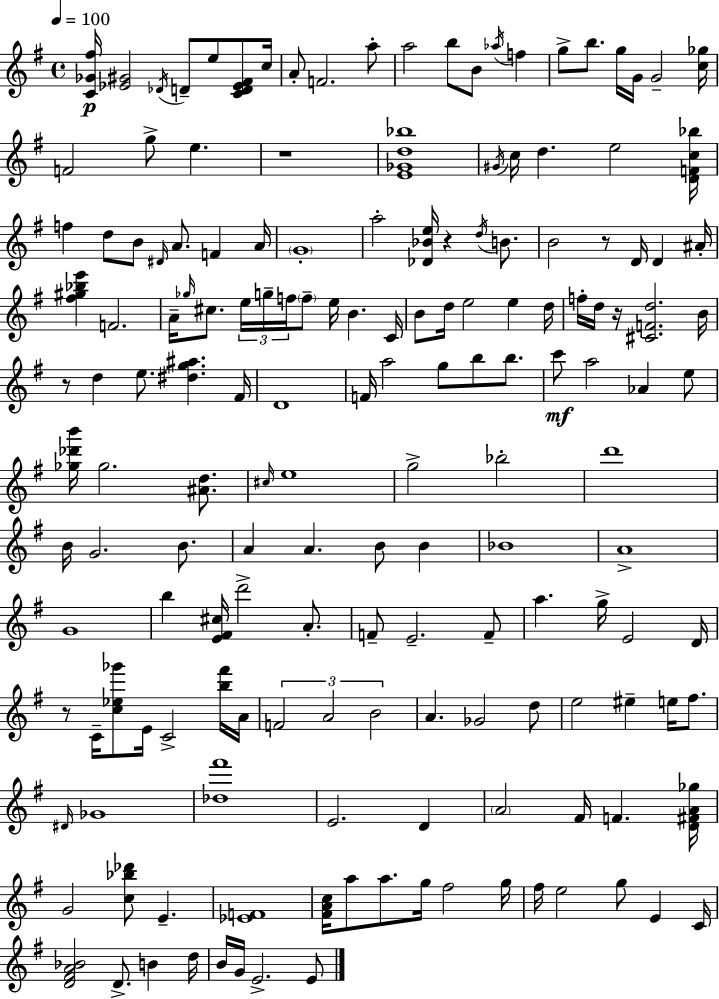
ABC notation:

X:1
T:
M:C
L:1/8
Q:1/4=100
K:G
!p![C_Gf]/2 [_E^G]4 {/_D/2} !tenuto!=D =e [C=D_EF] c/2 | .A =F6 .a | a4 b B {/_a/2} =f2 | !accent!g b3/2 g/2 G/2 !tenuto!G4 [c_g]/2 |
=F4 !accent!g e3 | z8 | [E_Gd_b]8 | {/^G/2} c/2 d3 e4 [D=Fc_b]/2 |
=f2 d B {^D/2} A3/2 =F2 A/2 | .G8 | .a4 [_D_Be]/2 z2 {/=d/2} =B3/2 | B4 z D/2 D2 .^A/2 |
[f^g_be']2 =F6 | !tenuto!A/2 {_g/2} ^c3/2 (3e/2 !tenuto!=g/2 =f/2 !tenuto!=f e/2 B3 =C/2 | B d/2 e4 e2 d/2 | .=f/2 d/2 z/2 [^C=Fd]6 B/2 |
z d2 e3/2 [^dg^a]3 F/2 | D8 | =F/2 a4 g b b3/2 | !mf!c' a4 _A2 e |
[_g_d'b']/2 _g6 [^A=d]3/2 | {^c/2} e8 | !accent!g4 ._b4 | d'8 |
B/2 G6 B3/2 | A2 A3 B B2 | _B8 | !accent!A8 |
G8 | b2 [EF^c]/2 !accent!d'4 .A3/2 | !tenuto!=F !tenuto!E6 !tenuto!=F | a3 !accent!g/2 E4 D/2 |
z !tenuto!C/2 [c_e_g'] =E/2 !accent!C4 [bf']/2 A/2 | (3=F4 A4 B4 | A3 _G4 d | e4 !tenuto!^e2 =e/2 f3/2 |
{^D/2} _G8 | [_df']8 | E6 D2 | A4 F/2 =F3 [D^FA_g]/2 |
G4 [c_b_d'] !tenuto!E3 | [_E=F]8 | [FAc]/2 a a3/2 g/2 f4 g/2 | f/2 e4 g E2 C/2 |
[DFA_B]4 !accent!D3/2 =B2 d/2 | B/2 G/2 !accent!E6 E |]